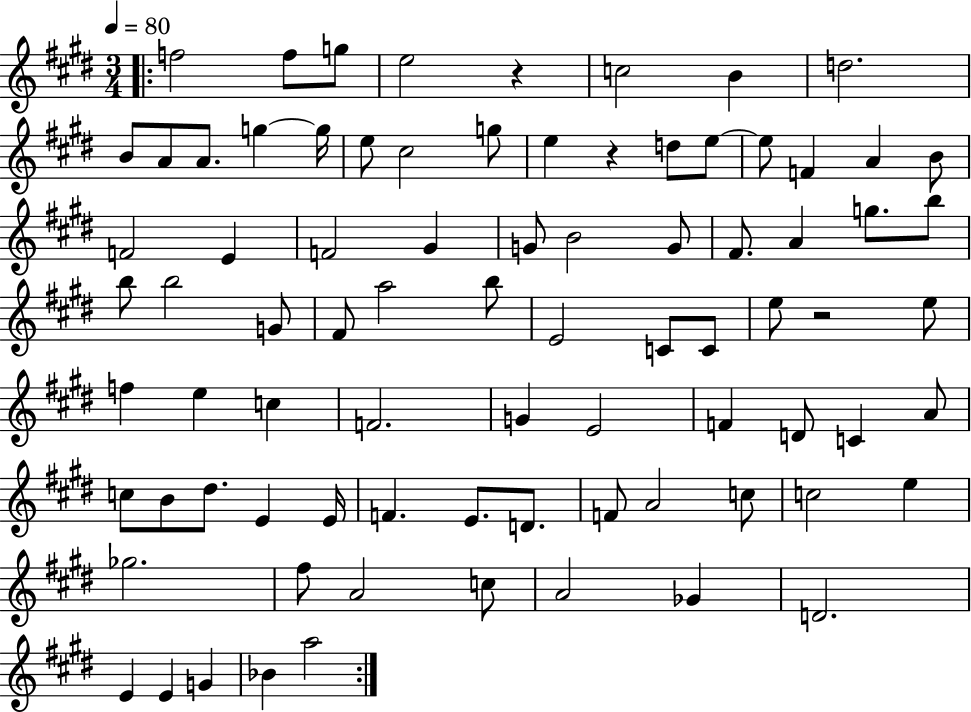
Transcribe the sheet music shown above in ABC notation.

X:1
T:
M:3/4
L:1/8
Q:1/4=80
K:E
|: =f4 =f =g | e4 z2 | =c4 B2 | =d6 |
B A A3/2 =g2- =g/2 | e c4 =g | e2 z2 =d e- | e =F2 A2 B |
=F4 E2 | =F4 G2 | =G B4 =G | F3/2 A2 =g3/2 b |
b b4 =G | F a4 b | E4 =C =C | e z4 e |
=f2 e2 =c2 | =F6 | =G2 E4 | =F2 =D =C2 A |
=c B d3/2 E2 E/2 | =F3 E3/2 =D3/2 | =F A4 =c | =c4 e2 |
_g6 | f A4 =c | A4 _G2 | =D6 |
E2 E2 =G2 | _B2 a4 :|